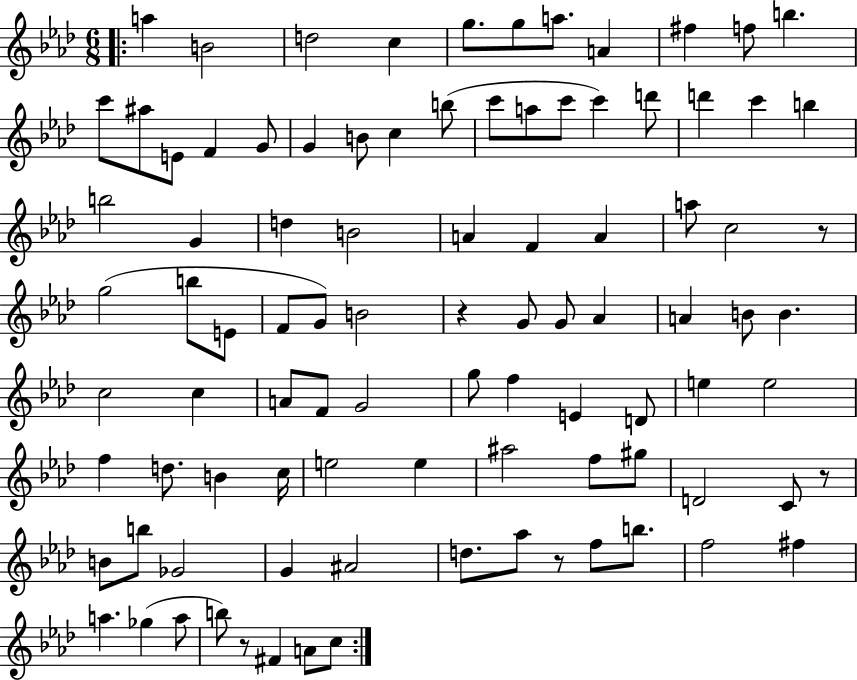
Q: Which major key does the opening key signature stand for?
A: Ab major